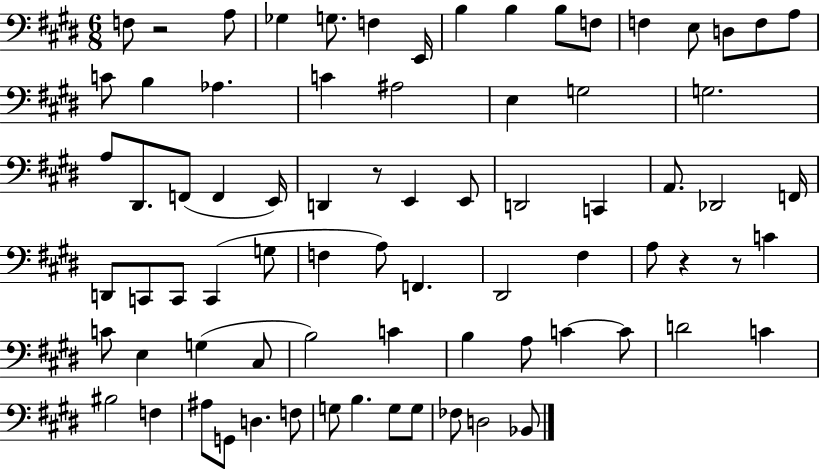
{
  \clef bass
  \numericTimeSignature
  \time 6/8
  \key e \major
  f8 r2 a8 | ges4 g8. f4 e,16 | b4 b4 b8 f8 | f4 e8 d8 f8 a8 | \break c'8 b4 aes4. | c'4 ais2 | e4 g2 | g2. | \break a8 dis,8. f,8( f,4 e,16) | d,4 r8 e,4 e,8 | d,2 c,4 | a,8. des,2 f,16 | \break d,8 c,8 c,8 c,4( g8 | f4 a8) f,4. | dis,2 fis4 | a8 r4 r8 c'4 | \break c'8 e4 g4( cis8 | b2) c'4 | b4 a8 c'4~ c'8 | d'2 c'4 | \break bis2 f4 | ais8 g,8 d4. f8 | g8 b4. g8 g8 | fes8 d2 bes,8 | \break \bar "|."
}